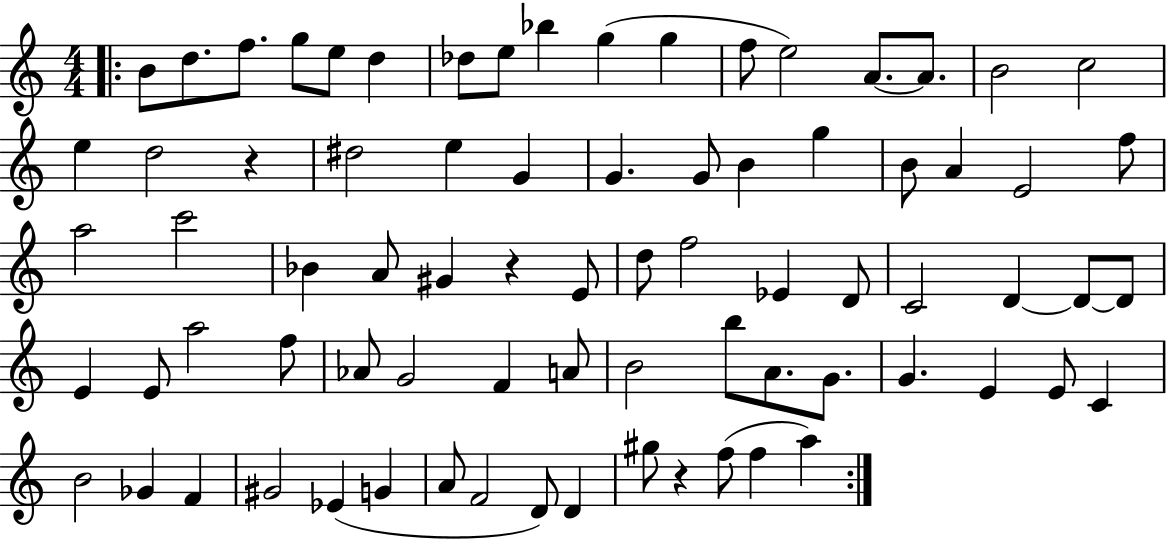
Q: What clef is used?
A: treble